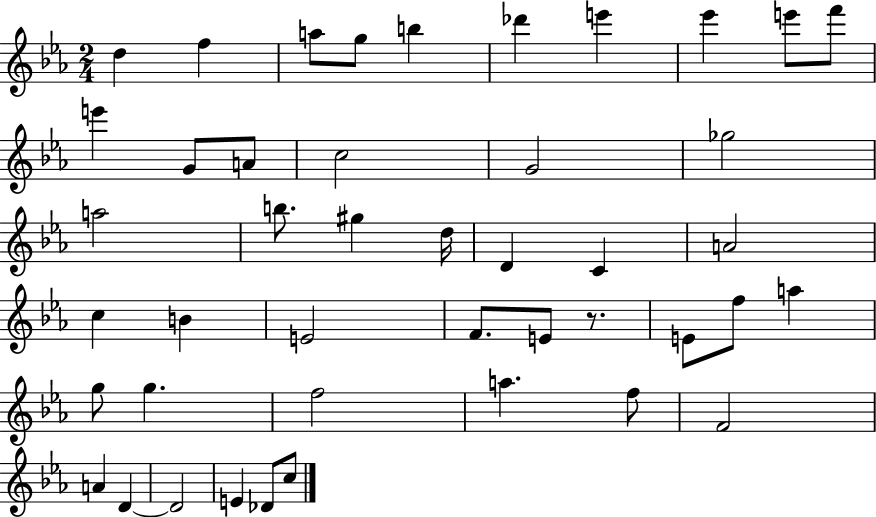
{
  \clef treble
  \numericTimeSignature
  \time 2/4
  \key ees \major
  d''4 f''4 | a''8 g''8 b''4 | des'''4 e'''4 | ees'''4 e'''8 f'''8 | \break e'''4 g'8 a'8 | c''2 | g'2 | ges''2 | \break a''2 | b''8. gis''4 d''16 | d'4 c'4 | a'2 | \break c''4 b'4 | e'2 | f'8. e'8 r8. | e'8 f''8 a''4 | \break g''8 g''4. | f''2 | a''4. f''8 | f'2 | \break a'4 d'4~ | d'2 | e'4 des'8 c''8 | \bar "|."
}